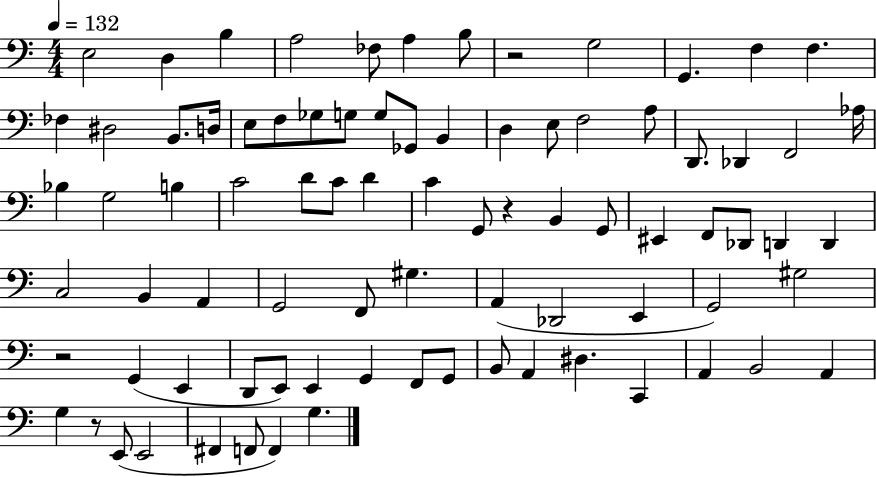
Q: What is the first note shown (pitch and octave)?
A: E3